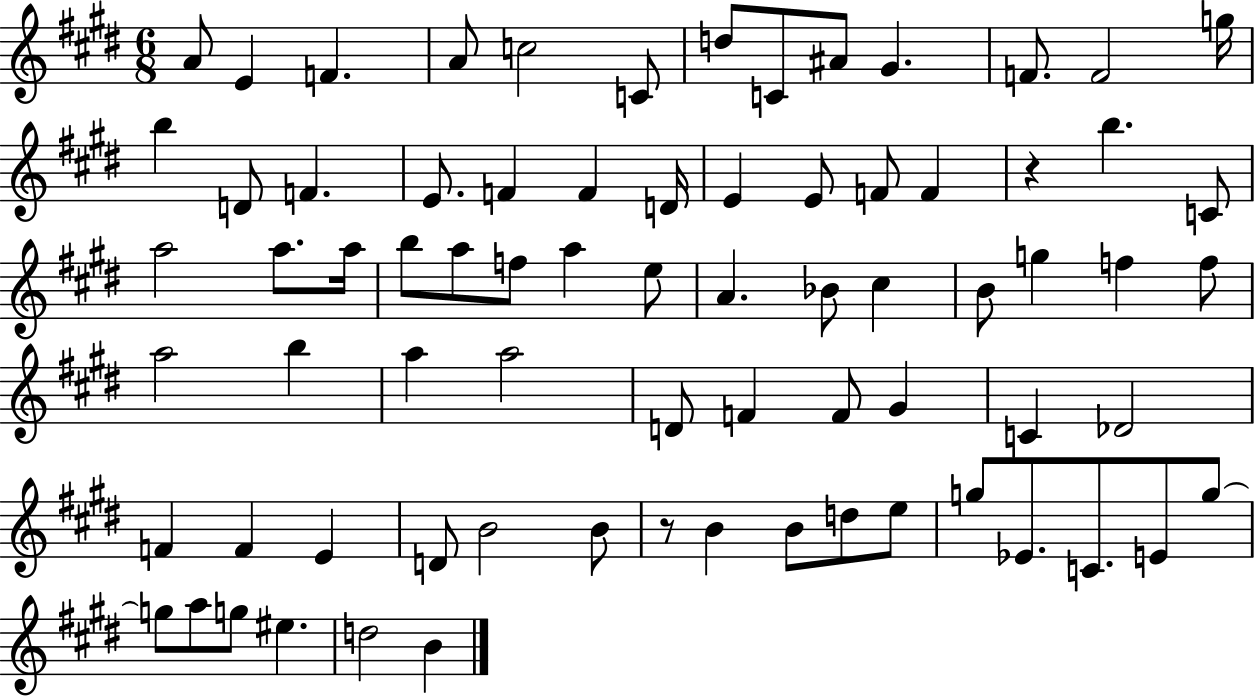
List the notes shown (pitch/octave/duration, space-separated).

A4/e E4/q F4/q. A4/e C5/h C4/e D5/e C4/e A#4/e G#4/q. F4/e. F4/h G5/s B5/q D4/e F4/q. E4/e. F4/q F4/q D4/s E4/q E4/e F4/e F4/q R/q B5/q. C4/e A5/h A5/e. A5/s B5/e A5/e F5/e A5/q E5/e A4/q. Bb4/e C#5/q B4/e G5/q F5/q F5/e A5/h B5/q A5/q A5/h D4/e F4/q F4/e G#4/q C4/q Db4/h F4/q F4/q E4/q D4/e B4/h B4/e R/e B4/q B4/e D5/e E5/e G5/e Eb4/e. C4/e. E4/e G5/e G5/e A5/e G5/e E#5/q. D5/h B4/q